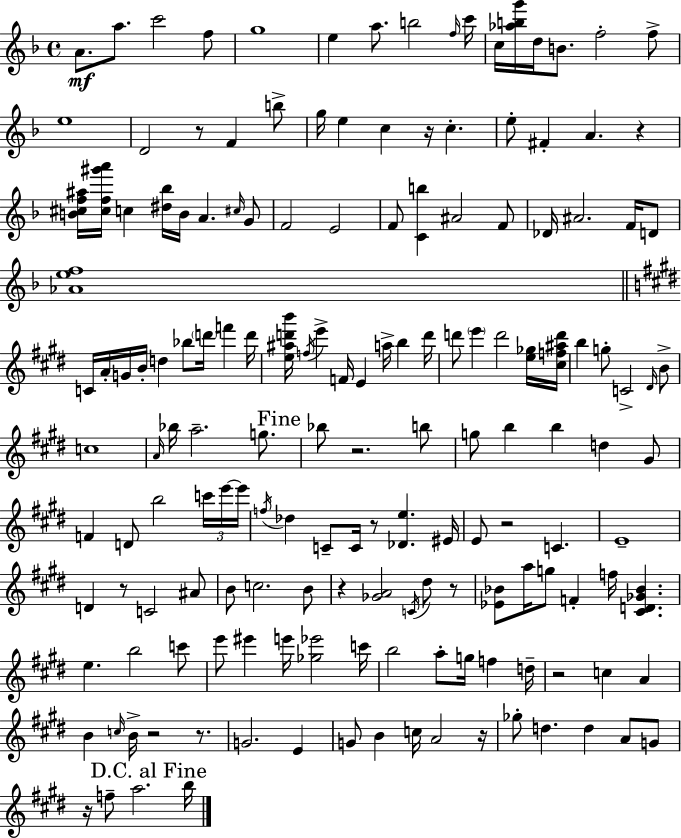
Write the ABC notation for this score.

X:1
T:
M:C
L:1/8
K:F
!mf!A3/2 a3/2 c'4 f | g8 | e2 a3/2 =b4 {f/2} c'/2 | c/2 [_a=bg']/2 d/2 =B3/2 .f4 !accent!f |
e8 | D4 z F2 !accent!=b | g/2 e2 c2 z/2 .c3 | .e .^F2 A3 z2 |
[=B^cf^a]/2 [^cf^g'=a']/2 =c2 [^d_b]/2 =B/2 =A3 {^c/2} =G | F4 E4 | F [C=b]2 ^A4 F | _D/2 ^A6 F/2 =D |
[_Aef]8 ||
K:E
=C/2 .A/2 =G/2 .B/2 =d2 _b =d'/2 =f'2 =d'/2 | [e^a=d'b']/2 {/=f/2} !accent!e'2 =F/2 E2 !accent!=a/2 b2 =d'/2 | =d' e'2 =d'4 [e_g]/2 [c=f^a=d']/2 | b2 .=g !accent!=C4 {D/2} !accent!B |
=c8 | {A/2} _b/2 !tenuto!a6 =g3/2 "^Fine"| _b z6 =b | =g b2 b2 =d2 ^G |
=F2 =D b4 (3=c'/2 e'/2- e'/2 | {/=f/2} _d2 !tenuto!=C =C/2 z [_De]3 ^E/2 | E z4 =C3 | !tenuto!E8 |
=D2 z =C4 ^A | B =c6 B | z2 [_GA]4 {/=C/2} d z | [_E_B] a/2 =g .=F2 =f/2 [C=D_G_B]3 |
e3 b4 =c' | e' ^e'2 =e'/2 [_g_e']4 =c'/2 | b4 .a =g/2 =f2 !tenuto!=d/2 | z4 =c2 A2 |
B2 {=c/2} !accent!B/2 z4 z3/2 | =G6 E2 | =G B2 =c/2 A4 z/2 | ._g =d3 =d2 A =G |
z/2 !tenuto!=f a6 b/2 "^D.C. al Fine"|]